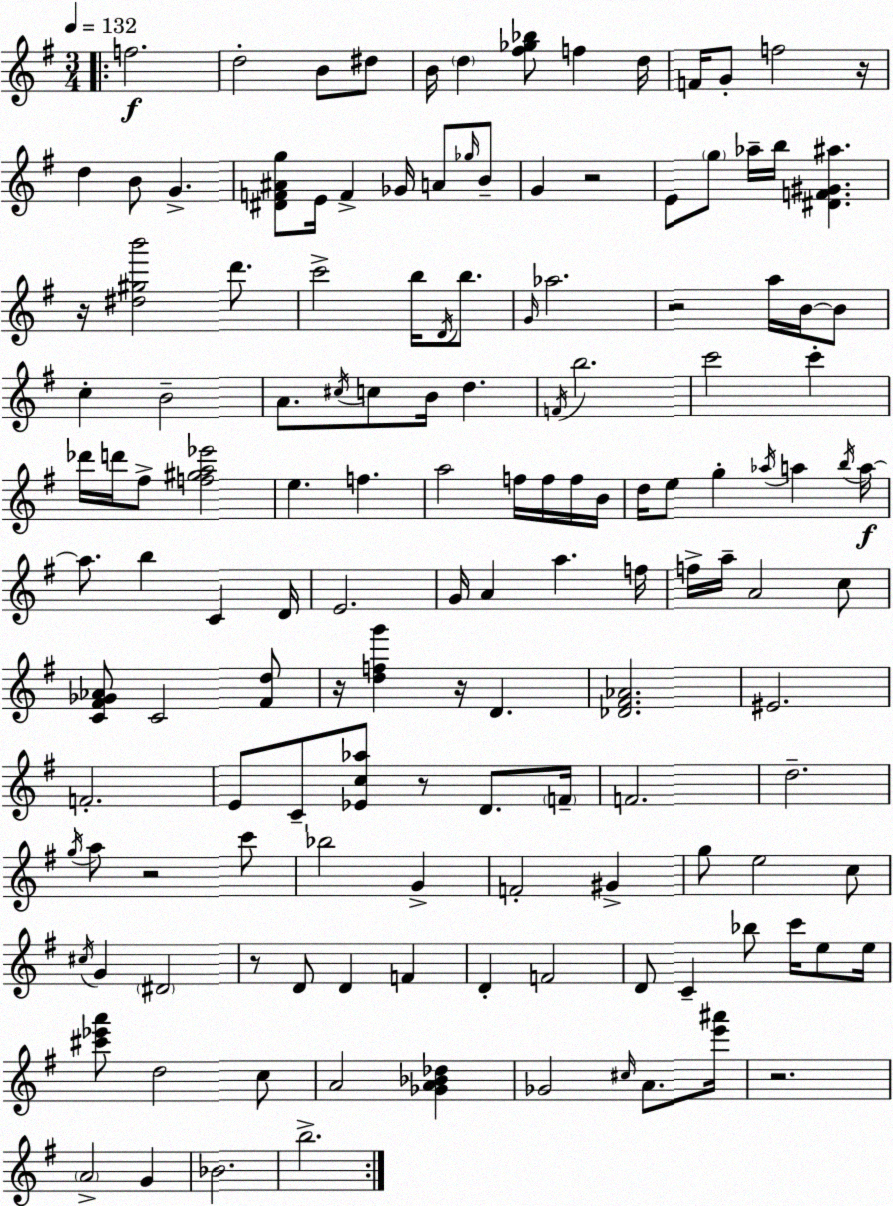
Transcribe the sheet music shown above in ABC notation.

X:1
T:
M:3/4
L:1/8
Q:1/4=132
K:Em
|: !f!=f6 | .d4 B ^d | B/2 d2 [f_g_b] =f2 d/2 | =F/2 .G =f4 z/2 |
d2 B !accent!G3 | [^D=F^Ag] E/2 !accent!=F2 _G/2 =A {_g/2} !tenuto!B | G2 z4 | E g !tenuto!_a/2 b/2 [^D=F^G^a]3 |
z/2 [^d^gb']4 =d'3/2 | !accent!c'4 b/2 {/D/2} b3/2 | {G/2} _a6 | z4 a/2 B/2- B |
.c2 !tenuto!B4 | A3/2 {/^c/2} =c B/2 d3 | {/=F/2} b6 | c'4 .c'2 |
_d'/2 =d'/2 !accent!f [=f^ga_e']4 | e3 =f3 | a4 =f/2 =f/2 =f/2 B/2 | d/2 e .g2 {/_a/2} =a2 {/b/2} !f!=a/2- |
a3/2 b2 C2 D/2 | E6 | G/2 A2 a3 =f/2 | !accent!=f/2 !tenuto!a/2 A4 c |
[CF_G_A] C4 [Fd] | z/2 [d=fg']2 z/2 D3 | [_DF_A]6 | ^E6 |
.=F6 | E !tenuto!C [_Ec_a] z D3/2 !tenuto!=F/2 | =F6 | !tenuto!d6 |
{/g/2} a z4 c' | _b4 !accent!G2 | .=F4 !accent!^G2 | g e4 c |
{/^c/2} G2 ^D4 | z D D2 =F2 | .D2 =F4 | D !tenuto!C2 _b c'/2 e e/2 |
[^c'_e'a'] d4 =c | A4 [_GA_B_d]2 | _G4 {^c/2} A3/2 [e'^a']/2 | z6 |
!accent!A4 G2 | _B6 | !accent!b6 :|